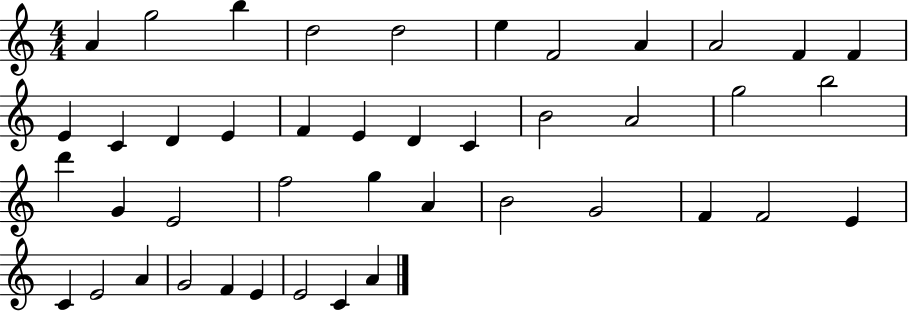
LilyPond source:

{
  \clef treble
  \numericTimeSignature
  \time 4/4
  \key c \major
  a'4 g''2 b''4 | d''2 d''2 | e''4 f'2 a'4 | a'2 f'4 f'4 | \break e'4 c'4 d'4 e'4 | f'4 e'4 d'4 c'4 | b'2 a'2 | g''2 b''2 | \break d'''4 g'4 e'2 | f''2 g''4 a'4 | b'2 g'2 | f'4 f'2 e'4 | \break c'4 e'2 a'4 | g'2 f'4 e'4 | e'2 c'4 a'4 | \bar "|."
}